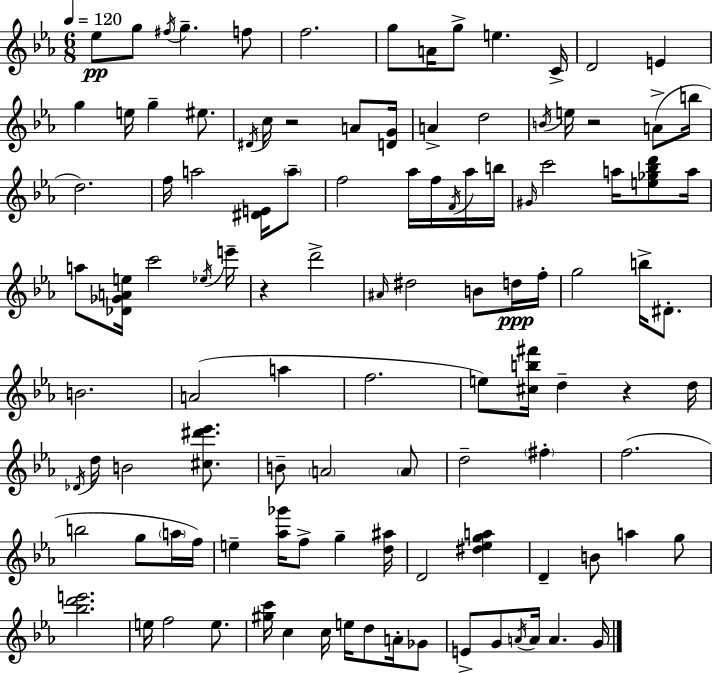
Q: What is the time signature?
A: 6/8